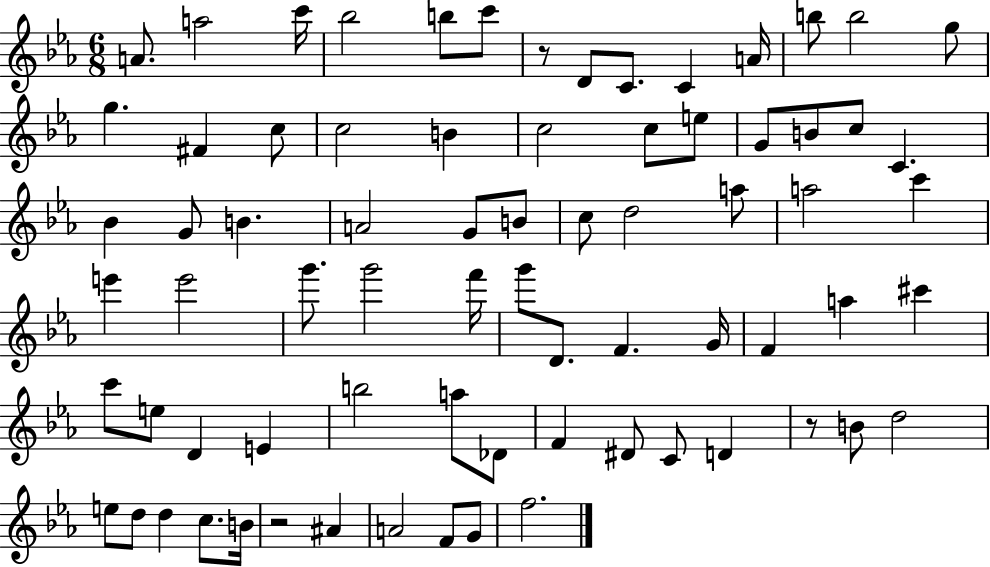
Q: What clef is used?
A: treble